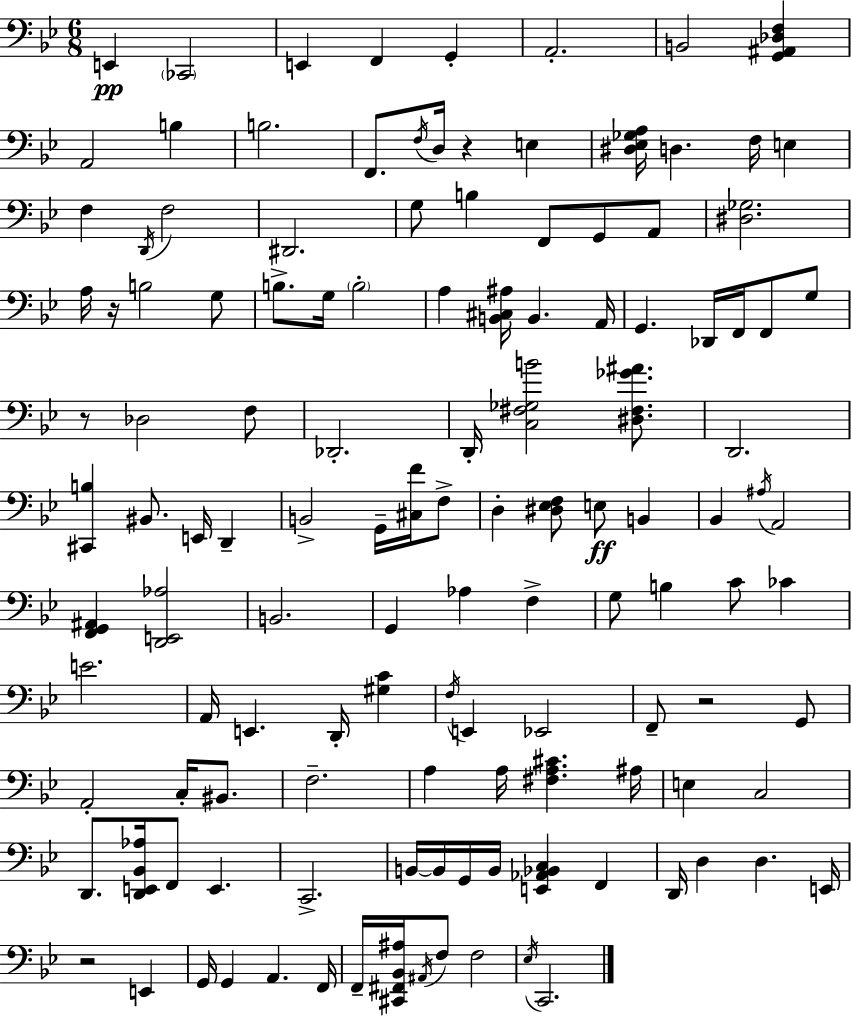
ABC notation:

X:1
T:
M:6/8
L:1/8
K:Gm clef=bass
!pp!=E,,2 _C,,4 | =E,,2 F,,2 .G,,2 | .A,,6 | =B,,4 [G,,^A,,_D,F,]2 |
A,,4 =B,2 | =B,6 | F,,3/2 {/F,/2} D,/2 z2 =E,2 | [^D,E,_G,A,]/2 =D,3 F,/2 =E,2 |
F,2 {/D,,/2} F,4 | ^D,,6 | G, =B,2 F,, G,, A,, | [^D,_G,]6 |
A,/2 z/2 =B,4 G, | !accent!=B,3/2 G,/2 .=B,4 | A,2 [=B,,^C,^A,]/2 =B,,3 =A,,/2 | G,,3 _D,,/2 F,,/2 F,, G, |
z _D,4 F, | ._D,,6 | .D,,/2 [C,^F,_G,=B]4 [^D,^F,_G^A]3/2 | D,,6 |
[^C,,=B,]2 ^B,,3/2 =E,,/2 !tenuto!D,,2 | !accent!=B,,4 !tenuto!G,,/2 [^C,F]/2 !accent!F, | .D,2 [^D,E,F,] !ff!=E, =B,,2 | B,,2 {/^A,/2} =A,,4 |
[F,,G,,^A,,]2 [D,,=E,,_A,]4 | =B,,6 | G,,2 _A,2 !accent!F,2 | G, =B,2 C _C2 |
=E6 | A,,/2 =E,,3 .D,,/2 [^G,C]2 | {/F,/2} =E,,2 _E,,4 | !tenuto!F,, z4 G,, |
.A,,4 .C,/2 ^B,,3/2 | !tenuto!F,6 | A,2 A,/2 [^F,A,^C]3 ^A,/2 | =E,2 C,4 |
D,,3/2 [D,,=E,,B,,_A,]/2 F,, =E,,3 | !accent!C,,6 | =B,,/2- =B,,/2 G,,/2 =B,,/2 [=E,,_A,,_B,,C,]2 F,,2 | D,,/2 D,2 D,3 =E,,/2 |
z4 =E,,2 | G,,/2 G,,2 A,,3 F,,/2 | !tenuto!F,,/2 [^C,,^F,,B,,^A,]/2 {/^A,,/2} =F, =F,4 | {/E,/2} C,,6 |]